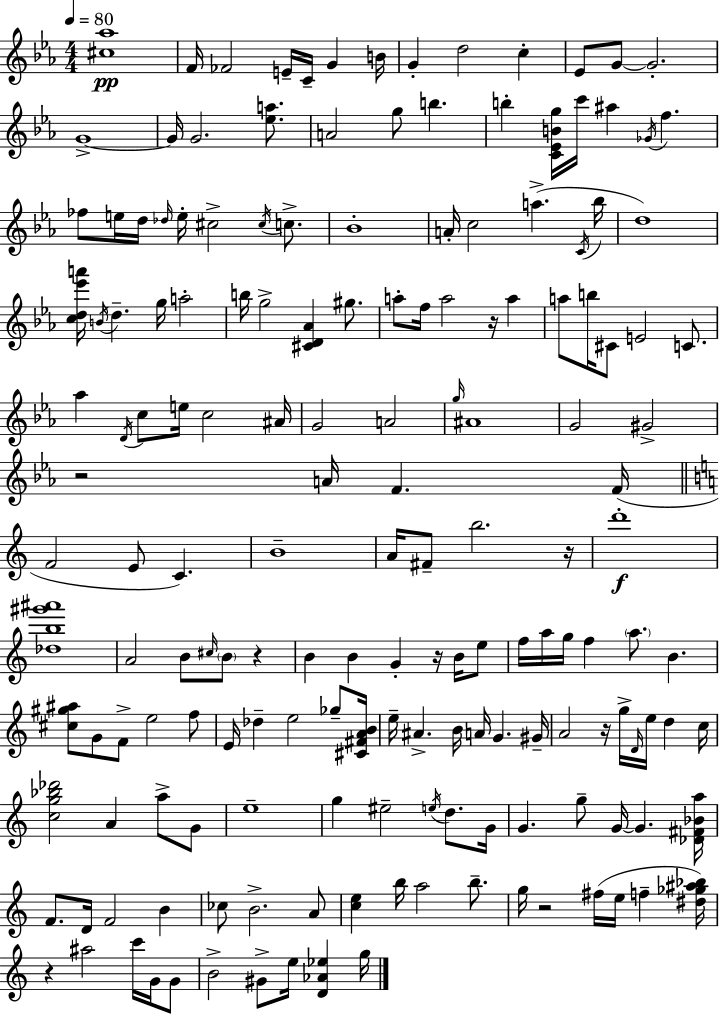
[C#5,Ab5]/w F4/s Fb4/h E4/s C4/s G4/q B4/s G4/q D5/h C5/q Eb4/e G4/e G4/h. G4/w G4/s G4/h. [Eb5,A5]/e. A4/h G5/e B5/q. B5/q [C4,Eb4,B4,G5]/s C6/s A#5/q {Gb4/s} F5/q. Fb5/e E5/s D5/s {Db5/s} E5/s C#5/h {C#5/s} C5/e. Bb4/w A4/s C5/h A5/q. {C4/s} Bb5/s D5/w [C5,D5,Eb6,A6]/s {B4/s} D5/q. G5/s A5/h B5/s G5/h [C#4,D4,Ab4]/q G#5/e. A5/e F5/s A5/h R/s A5/q A5/e B5/s C#4/e E4/h C4/e. Ab5/q {D4/s} C5/e E5/s C5/h A#4/s G4/h A4/h {G5/s} A#4/w G4/h G#4/h R/h A4/s F4/q. F4/s F4/h E4/e C4/q. B4/w A4/s F#4/e B5/h. R/s D6/w [Db5,B5,G#6,A#6]/w A4/h B4/e {C#5/s} B4/e R/q B4/q B4/q G4/q R/s B4/s E5/e F5/s A5/s G5/s F5/q A5/e. B4/q. [C#5,G#5,A#5]/e G4/e F4/e E5/h F5/e E4/s Db5/q E5/h Gb5/e [C#4,F#4,A4,B4]/s E5/s A#4/q. B4/s A4/s G4/q. G#4/s A4/h R/s G5/s {D4/s} E5/s D5/q C5/s [C5,G5,Bb5,Db6]/h A4/q A5/e G4/e E5/w G5/q E#5/h {E5/s} D5/e. G4/s G4/q. G5/e G4/s G4/q. [Db4,F#4,Bb4,A5]/s F4/e. D4/s F4/h B4/q Cb5/e B4/h. A4/e [C5,E5]/q B5/s A5/h B5/e. G5/s R/h F#5/s E5/s F5/q [D#5,Gb5,A#5,Bb5]/s R/q A#5/h C6/s G4/s G4/e B4/h G#4/e E5/s [D4,Ab4,Eb5]/q G5/s